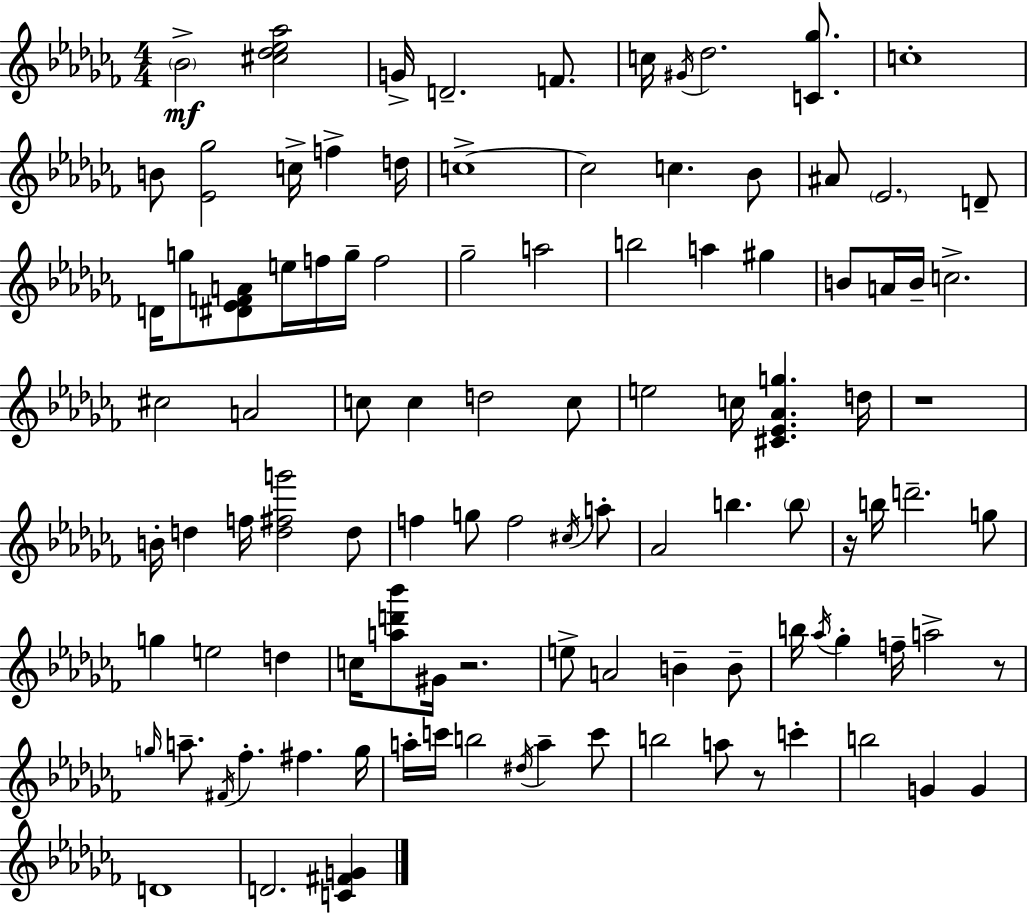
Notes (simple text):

Bb4/h [C#5,Db5,Eb5,Ab5]/h G4/s D4/h. F4/e. C5/s {G#4/s} Db5/h. [C4,Gb5]/e. C5/w B4/e [Eb4,Gb5]/h C5/s F5/q D5/s C5/w C5/h C5/q. Bb4/e A#4/e Eb4/h. D4/e D4/s G5/e [D#4,Eb4,F4,A4]/e E5/s F5/s G5/s F5/h Gb5/h A5/h B5/h A5/q G#5/q B4/e A4/s B4/s C5/h. C#5/h A4/h C5/e C5/q D5/h C5/e E5/h C5/s [C#4,Eb4,Ab4,G5]/q. D5/s R/w B4/s D5/q F5/s [D5,F#5,G6]/h D5/e F5/q G5/e F5/h {C#5/s} A5/e Ab4/h B5/q. B5/e R/s B5/s D6/h. G5/e G5/q E5/h D5/q C5/s [A5,D6,Bb6]/e G#4/s R/h. E5/e A4/h B4/q B4/e B5/s {Ab5/s} Gb5/q F5/s A5/h R/e {G5/s} A5/e. {F#4/s} Fb5/q. F#5/q. G5/s A5/s C6/s B5/h {D#5/s} A5/q C6/e B5/h A5/e R/e C6/q B5/h G4/q G4/q D4/w D4/h. [C4,F#4,G4]/q